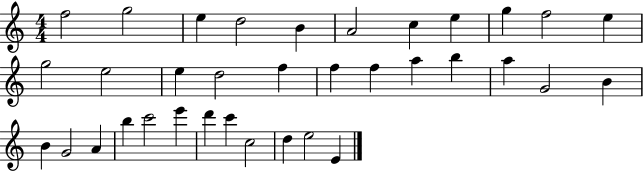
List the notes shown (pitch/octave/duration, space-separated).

F5/h G5/h E5/q D5/h B4/q A4/h C5/q E5/q G5/q F5/h E5/q G5/h E5/h E5/q D5/h F5/q F5/q F5/q A5/q B5/q A5/q G4/h B4/q B4/q G4/h A4/q B5/q C6/h E6/q D6/q C6/q C5/h D5/q E5/h E4/q